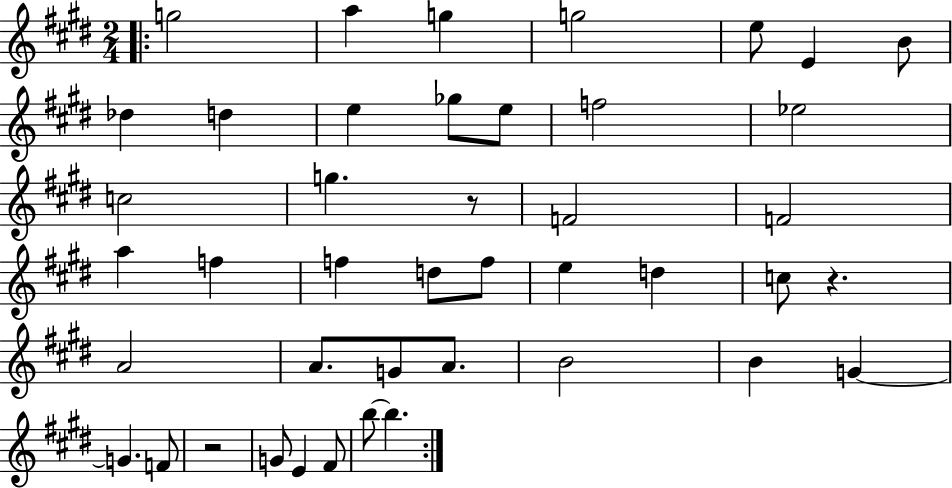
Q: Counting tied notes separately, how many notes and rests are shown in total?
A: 43